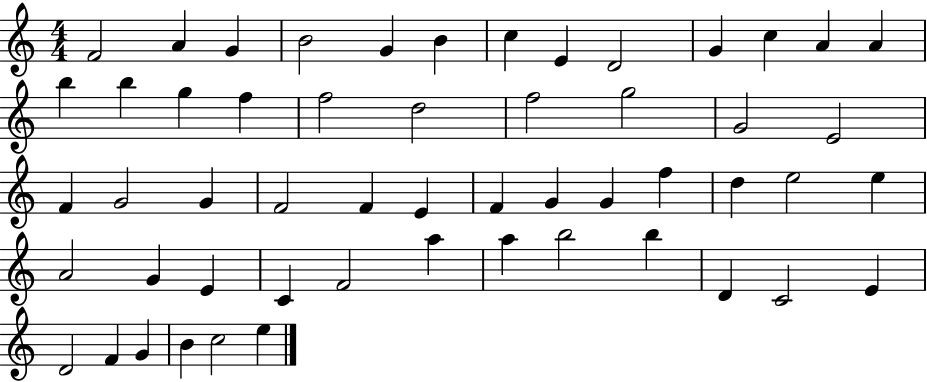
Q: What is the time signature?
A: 4/4